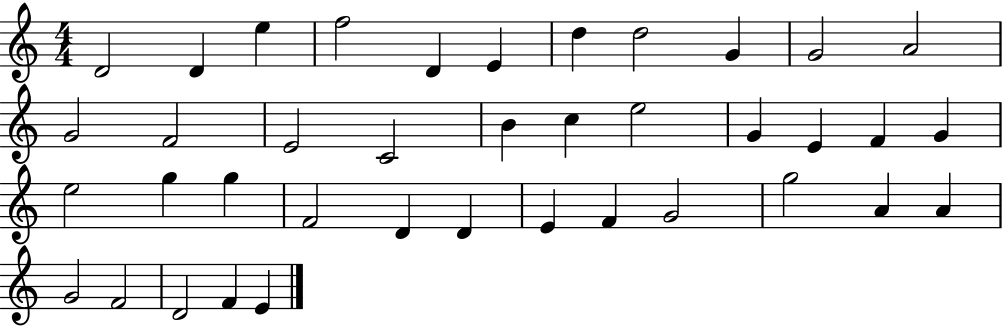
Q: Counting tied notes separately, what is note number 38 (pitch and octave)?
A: F4